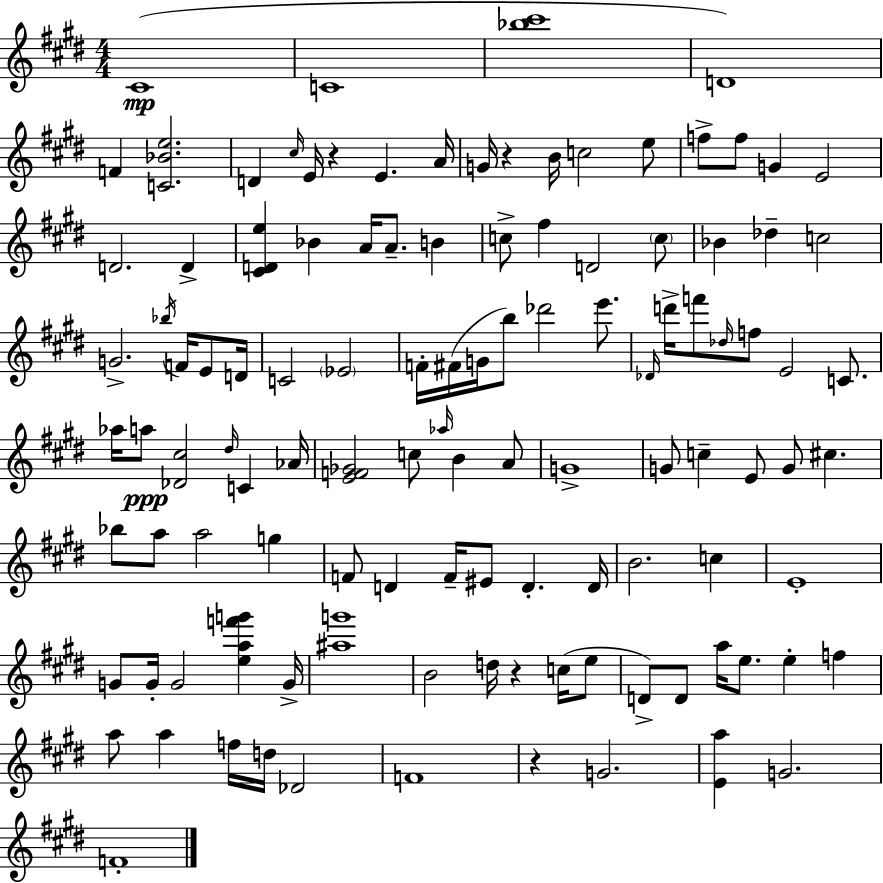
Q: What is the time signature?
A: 4/4